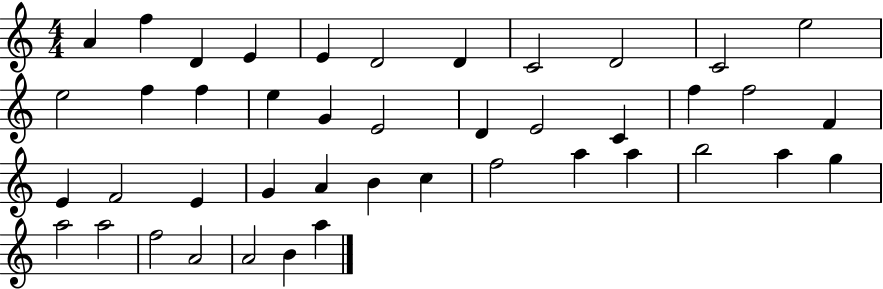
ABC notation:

X:1
T:
M:4/4
L:1/8
K:C
A2 f2 D2 E2 | E2 D4 D2 | C4 D4 | C4 e4 |
e4 f2 f2 | e2 G2 E4 | D2 E4 C2 | f2 f4 F2 |
E2 F4 E2 | G2 A2 B2 c2 | f4 a2 a2 | b4 a2 g2 |
a4 a4 | f4 A4 | A4 B2 a2 |]